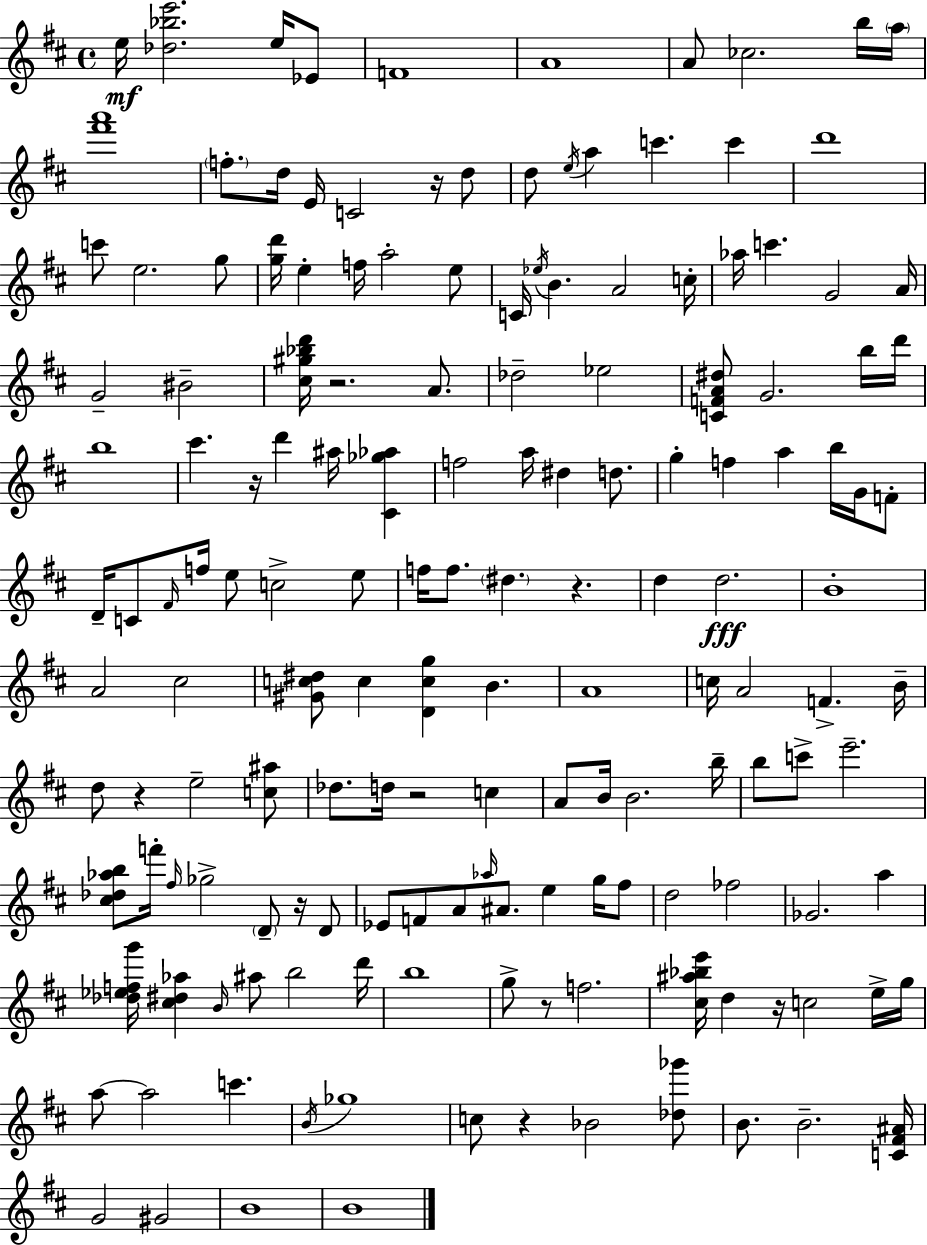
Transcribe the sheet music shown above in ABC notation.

X:1
T:
M:C
L:1/8
K:D
!mf!e/2 [_d_be']6 e/2 _E | =F8 | A8 | A _c6 b/2 a/2 |
[f'a']8 | .=f3/2 d/2 E/2 =C4 z/2 d | d {/e/2} a2 =c'3 =c'2 | d'8 |
=c' e6 g | [gd']/2 .e2 =f/2 .a4 e | =C/2 {/_e/2} B3 A4 .=c/2 | _a/2 =c'3 G4 =A/2 |
!tenuto!G4 !tenuto!^B4 | [c^g_bd']/2 z6 A3/2 | !tenuto!_d4 _e4 | [=C=FA^d] G6 b/2 =d'/2 |
b8 | c'3 z/2 d'2 ^a/2 [C_g_a]2 | =f4 a/2 ^d2 =d3/2 | .g2 =f2 a2 b/2 G/2 .=F |
!tenuto!D/2 =C {F/2} =f/2 e !accent!=c4 e | =f/2 =f3/2 ^d3 z3 | d2 !fff!d6 | .B8 |
A4 c4 | [^G=c^d] =c2 [=D=c=g]2 B3 | A8 | =c/2 A4 !accent!=F3 !tenuto!B/2 |
d z2 !tenuto!e4 [=c^a] | _d3/2 =d/2 z4 =c2 | A B/2 B6 !tenuto!b/2 | b !accent!=c' !tenuto!e'6 |
[c_d_ab] .=f'/2 {^f/2} !accent!_g4 !tenuto!=D z/2 =D | _E =F A {_a/2} ^A3/2 =e2 g/2 ^f | d4 _f4 | _G6 a2 |
[_d_e=fg']/2 [c^d_a]2 {B/2} ^a b4 =d'/2 | b8 | !accent!g z =f6 | [c^a_be']/2 d2 z/2 =c4 !accent!e/2 g/2 |
a- a4 =c'3 | {/B/2} _g8 | =c z2 _B4 [_d_g'] | B3/2 !tenuto!B6 [=CF^A]/2 |
G4 ^G4 | B8 | B8 |]